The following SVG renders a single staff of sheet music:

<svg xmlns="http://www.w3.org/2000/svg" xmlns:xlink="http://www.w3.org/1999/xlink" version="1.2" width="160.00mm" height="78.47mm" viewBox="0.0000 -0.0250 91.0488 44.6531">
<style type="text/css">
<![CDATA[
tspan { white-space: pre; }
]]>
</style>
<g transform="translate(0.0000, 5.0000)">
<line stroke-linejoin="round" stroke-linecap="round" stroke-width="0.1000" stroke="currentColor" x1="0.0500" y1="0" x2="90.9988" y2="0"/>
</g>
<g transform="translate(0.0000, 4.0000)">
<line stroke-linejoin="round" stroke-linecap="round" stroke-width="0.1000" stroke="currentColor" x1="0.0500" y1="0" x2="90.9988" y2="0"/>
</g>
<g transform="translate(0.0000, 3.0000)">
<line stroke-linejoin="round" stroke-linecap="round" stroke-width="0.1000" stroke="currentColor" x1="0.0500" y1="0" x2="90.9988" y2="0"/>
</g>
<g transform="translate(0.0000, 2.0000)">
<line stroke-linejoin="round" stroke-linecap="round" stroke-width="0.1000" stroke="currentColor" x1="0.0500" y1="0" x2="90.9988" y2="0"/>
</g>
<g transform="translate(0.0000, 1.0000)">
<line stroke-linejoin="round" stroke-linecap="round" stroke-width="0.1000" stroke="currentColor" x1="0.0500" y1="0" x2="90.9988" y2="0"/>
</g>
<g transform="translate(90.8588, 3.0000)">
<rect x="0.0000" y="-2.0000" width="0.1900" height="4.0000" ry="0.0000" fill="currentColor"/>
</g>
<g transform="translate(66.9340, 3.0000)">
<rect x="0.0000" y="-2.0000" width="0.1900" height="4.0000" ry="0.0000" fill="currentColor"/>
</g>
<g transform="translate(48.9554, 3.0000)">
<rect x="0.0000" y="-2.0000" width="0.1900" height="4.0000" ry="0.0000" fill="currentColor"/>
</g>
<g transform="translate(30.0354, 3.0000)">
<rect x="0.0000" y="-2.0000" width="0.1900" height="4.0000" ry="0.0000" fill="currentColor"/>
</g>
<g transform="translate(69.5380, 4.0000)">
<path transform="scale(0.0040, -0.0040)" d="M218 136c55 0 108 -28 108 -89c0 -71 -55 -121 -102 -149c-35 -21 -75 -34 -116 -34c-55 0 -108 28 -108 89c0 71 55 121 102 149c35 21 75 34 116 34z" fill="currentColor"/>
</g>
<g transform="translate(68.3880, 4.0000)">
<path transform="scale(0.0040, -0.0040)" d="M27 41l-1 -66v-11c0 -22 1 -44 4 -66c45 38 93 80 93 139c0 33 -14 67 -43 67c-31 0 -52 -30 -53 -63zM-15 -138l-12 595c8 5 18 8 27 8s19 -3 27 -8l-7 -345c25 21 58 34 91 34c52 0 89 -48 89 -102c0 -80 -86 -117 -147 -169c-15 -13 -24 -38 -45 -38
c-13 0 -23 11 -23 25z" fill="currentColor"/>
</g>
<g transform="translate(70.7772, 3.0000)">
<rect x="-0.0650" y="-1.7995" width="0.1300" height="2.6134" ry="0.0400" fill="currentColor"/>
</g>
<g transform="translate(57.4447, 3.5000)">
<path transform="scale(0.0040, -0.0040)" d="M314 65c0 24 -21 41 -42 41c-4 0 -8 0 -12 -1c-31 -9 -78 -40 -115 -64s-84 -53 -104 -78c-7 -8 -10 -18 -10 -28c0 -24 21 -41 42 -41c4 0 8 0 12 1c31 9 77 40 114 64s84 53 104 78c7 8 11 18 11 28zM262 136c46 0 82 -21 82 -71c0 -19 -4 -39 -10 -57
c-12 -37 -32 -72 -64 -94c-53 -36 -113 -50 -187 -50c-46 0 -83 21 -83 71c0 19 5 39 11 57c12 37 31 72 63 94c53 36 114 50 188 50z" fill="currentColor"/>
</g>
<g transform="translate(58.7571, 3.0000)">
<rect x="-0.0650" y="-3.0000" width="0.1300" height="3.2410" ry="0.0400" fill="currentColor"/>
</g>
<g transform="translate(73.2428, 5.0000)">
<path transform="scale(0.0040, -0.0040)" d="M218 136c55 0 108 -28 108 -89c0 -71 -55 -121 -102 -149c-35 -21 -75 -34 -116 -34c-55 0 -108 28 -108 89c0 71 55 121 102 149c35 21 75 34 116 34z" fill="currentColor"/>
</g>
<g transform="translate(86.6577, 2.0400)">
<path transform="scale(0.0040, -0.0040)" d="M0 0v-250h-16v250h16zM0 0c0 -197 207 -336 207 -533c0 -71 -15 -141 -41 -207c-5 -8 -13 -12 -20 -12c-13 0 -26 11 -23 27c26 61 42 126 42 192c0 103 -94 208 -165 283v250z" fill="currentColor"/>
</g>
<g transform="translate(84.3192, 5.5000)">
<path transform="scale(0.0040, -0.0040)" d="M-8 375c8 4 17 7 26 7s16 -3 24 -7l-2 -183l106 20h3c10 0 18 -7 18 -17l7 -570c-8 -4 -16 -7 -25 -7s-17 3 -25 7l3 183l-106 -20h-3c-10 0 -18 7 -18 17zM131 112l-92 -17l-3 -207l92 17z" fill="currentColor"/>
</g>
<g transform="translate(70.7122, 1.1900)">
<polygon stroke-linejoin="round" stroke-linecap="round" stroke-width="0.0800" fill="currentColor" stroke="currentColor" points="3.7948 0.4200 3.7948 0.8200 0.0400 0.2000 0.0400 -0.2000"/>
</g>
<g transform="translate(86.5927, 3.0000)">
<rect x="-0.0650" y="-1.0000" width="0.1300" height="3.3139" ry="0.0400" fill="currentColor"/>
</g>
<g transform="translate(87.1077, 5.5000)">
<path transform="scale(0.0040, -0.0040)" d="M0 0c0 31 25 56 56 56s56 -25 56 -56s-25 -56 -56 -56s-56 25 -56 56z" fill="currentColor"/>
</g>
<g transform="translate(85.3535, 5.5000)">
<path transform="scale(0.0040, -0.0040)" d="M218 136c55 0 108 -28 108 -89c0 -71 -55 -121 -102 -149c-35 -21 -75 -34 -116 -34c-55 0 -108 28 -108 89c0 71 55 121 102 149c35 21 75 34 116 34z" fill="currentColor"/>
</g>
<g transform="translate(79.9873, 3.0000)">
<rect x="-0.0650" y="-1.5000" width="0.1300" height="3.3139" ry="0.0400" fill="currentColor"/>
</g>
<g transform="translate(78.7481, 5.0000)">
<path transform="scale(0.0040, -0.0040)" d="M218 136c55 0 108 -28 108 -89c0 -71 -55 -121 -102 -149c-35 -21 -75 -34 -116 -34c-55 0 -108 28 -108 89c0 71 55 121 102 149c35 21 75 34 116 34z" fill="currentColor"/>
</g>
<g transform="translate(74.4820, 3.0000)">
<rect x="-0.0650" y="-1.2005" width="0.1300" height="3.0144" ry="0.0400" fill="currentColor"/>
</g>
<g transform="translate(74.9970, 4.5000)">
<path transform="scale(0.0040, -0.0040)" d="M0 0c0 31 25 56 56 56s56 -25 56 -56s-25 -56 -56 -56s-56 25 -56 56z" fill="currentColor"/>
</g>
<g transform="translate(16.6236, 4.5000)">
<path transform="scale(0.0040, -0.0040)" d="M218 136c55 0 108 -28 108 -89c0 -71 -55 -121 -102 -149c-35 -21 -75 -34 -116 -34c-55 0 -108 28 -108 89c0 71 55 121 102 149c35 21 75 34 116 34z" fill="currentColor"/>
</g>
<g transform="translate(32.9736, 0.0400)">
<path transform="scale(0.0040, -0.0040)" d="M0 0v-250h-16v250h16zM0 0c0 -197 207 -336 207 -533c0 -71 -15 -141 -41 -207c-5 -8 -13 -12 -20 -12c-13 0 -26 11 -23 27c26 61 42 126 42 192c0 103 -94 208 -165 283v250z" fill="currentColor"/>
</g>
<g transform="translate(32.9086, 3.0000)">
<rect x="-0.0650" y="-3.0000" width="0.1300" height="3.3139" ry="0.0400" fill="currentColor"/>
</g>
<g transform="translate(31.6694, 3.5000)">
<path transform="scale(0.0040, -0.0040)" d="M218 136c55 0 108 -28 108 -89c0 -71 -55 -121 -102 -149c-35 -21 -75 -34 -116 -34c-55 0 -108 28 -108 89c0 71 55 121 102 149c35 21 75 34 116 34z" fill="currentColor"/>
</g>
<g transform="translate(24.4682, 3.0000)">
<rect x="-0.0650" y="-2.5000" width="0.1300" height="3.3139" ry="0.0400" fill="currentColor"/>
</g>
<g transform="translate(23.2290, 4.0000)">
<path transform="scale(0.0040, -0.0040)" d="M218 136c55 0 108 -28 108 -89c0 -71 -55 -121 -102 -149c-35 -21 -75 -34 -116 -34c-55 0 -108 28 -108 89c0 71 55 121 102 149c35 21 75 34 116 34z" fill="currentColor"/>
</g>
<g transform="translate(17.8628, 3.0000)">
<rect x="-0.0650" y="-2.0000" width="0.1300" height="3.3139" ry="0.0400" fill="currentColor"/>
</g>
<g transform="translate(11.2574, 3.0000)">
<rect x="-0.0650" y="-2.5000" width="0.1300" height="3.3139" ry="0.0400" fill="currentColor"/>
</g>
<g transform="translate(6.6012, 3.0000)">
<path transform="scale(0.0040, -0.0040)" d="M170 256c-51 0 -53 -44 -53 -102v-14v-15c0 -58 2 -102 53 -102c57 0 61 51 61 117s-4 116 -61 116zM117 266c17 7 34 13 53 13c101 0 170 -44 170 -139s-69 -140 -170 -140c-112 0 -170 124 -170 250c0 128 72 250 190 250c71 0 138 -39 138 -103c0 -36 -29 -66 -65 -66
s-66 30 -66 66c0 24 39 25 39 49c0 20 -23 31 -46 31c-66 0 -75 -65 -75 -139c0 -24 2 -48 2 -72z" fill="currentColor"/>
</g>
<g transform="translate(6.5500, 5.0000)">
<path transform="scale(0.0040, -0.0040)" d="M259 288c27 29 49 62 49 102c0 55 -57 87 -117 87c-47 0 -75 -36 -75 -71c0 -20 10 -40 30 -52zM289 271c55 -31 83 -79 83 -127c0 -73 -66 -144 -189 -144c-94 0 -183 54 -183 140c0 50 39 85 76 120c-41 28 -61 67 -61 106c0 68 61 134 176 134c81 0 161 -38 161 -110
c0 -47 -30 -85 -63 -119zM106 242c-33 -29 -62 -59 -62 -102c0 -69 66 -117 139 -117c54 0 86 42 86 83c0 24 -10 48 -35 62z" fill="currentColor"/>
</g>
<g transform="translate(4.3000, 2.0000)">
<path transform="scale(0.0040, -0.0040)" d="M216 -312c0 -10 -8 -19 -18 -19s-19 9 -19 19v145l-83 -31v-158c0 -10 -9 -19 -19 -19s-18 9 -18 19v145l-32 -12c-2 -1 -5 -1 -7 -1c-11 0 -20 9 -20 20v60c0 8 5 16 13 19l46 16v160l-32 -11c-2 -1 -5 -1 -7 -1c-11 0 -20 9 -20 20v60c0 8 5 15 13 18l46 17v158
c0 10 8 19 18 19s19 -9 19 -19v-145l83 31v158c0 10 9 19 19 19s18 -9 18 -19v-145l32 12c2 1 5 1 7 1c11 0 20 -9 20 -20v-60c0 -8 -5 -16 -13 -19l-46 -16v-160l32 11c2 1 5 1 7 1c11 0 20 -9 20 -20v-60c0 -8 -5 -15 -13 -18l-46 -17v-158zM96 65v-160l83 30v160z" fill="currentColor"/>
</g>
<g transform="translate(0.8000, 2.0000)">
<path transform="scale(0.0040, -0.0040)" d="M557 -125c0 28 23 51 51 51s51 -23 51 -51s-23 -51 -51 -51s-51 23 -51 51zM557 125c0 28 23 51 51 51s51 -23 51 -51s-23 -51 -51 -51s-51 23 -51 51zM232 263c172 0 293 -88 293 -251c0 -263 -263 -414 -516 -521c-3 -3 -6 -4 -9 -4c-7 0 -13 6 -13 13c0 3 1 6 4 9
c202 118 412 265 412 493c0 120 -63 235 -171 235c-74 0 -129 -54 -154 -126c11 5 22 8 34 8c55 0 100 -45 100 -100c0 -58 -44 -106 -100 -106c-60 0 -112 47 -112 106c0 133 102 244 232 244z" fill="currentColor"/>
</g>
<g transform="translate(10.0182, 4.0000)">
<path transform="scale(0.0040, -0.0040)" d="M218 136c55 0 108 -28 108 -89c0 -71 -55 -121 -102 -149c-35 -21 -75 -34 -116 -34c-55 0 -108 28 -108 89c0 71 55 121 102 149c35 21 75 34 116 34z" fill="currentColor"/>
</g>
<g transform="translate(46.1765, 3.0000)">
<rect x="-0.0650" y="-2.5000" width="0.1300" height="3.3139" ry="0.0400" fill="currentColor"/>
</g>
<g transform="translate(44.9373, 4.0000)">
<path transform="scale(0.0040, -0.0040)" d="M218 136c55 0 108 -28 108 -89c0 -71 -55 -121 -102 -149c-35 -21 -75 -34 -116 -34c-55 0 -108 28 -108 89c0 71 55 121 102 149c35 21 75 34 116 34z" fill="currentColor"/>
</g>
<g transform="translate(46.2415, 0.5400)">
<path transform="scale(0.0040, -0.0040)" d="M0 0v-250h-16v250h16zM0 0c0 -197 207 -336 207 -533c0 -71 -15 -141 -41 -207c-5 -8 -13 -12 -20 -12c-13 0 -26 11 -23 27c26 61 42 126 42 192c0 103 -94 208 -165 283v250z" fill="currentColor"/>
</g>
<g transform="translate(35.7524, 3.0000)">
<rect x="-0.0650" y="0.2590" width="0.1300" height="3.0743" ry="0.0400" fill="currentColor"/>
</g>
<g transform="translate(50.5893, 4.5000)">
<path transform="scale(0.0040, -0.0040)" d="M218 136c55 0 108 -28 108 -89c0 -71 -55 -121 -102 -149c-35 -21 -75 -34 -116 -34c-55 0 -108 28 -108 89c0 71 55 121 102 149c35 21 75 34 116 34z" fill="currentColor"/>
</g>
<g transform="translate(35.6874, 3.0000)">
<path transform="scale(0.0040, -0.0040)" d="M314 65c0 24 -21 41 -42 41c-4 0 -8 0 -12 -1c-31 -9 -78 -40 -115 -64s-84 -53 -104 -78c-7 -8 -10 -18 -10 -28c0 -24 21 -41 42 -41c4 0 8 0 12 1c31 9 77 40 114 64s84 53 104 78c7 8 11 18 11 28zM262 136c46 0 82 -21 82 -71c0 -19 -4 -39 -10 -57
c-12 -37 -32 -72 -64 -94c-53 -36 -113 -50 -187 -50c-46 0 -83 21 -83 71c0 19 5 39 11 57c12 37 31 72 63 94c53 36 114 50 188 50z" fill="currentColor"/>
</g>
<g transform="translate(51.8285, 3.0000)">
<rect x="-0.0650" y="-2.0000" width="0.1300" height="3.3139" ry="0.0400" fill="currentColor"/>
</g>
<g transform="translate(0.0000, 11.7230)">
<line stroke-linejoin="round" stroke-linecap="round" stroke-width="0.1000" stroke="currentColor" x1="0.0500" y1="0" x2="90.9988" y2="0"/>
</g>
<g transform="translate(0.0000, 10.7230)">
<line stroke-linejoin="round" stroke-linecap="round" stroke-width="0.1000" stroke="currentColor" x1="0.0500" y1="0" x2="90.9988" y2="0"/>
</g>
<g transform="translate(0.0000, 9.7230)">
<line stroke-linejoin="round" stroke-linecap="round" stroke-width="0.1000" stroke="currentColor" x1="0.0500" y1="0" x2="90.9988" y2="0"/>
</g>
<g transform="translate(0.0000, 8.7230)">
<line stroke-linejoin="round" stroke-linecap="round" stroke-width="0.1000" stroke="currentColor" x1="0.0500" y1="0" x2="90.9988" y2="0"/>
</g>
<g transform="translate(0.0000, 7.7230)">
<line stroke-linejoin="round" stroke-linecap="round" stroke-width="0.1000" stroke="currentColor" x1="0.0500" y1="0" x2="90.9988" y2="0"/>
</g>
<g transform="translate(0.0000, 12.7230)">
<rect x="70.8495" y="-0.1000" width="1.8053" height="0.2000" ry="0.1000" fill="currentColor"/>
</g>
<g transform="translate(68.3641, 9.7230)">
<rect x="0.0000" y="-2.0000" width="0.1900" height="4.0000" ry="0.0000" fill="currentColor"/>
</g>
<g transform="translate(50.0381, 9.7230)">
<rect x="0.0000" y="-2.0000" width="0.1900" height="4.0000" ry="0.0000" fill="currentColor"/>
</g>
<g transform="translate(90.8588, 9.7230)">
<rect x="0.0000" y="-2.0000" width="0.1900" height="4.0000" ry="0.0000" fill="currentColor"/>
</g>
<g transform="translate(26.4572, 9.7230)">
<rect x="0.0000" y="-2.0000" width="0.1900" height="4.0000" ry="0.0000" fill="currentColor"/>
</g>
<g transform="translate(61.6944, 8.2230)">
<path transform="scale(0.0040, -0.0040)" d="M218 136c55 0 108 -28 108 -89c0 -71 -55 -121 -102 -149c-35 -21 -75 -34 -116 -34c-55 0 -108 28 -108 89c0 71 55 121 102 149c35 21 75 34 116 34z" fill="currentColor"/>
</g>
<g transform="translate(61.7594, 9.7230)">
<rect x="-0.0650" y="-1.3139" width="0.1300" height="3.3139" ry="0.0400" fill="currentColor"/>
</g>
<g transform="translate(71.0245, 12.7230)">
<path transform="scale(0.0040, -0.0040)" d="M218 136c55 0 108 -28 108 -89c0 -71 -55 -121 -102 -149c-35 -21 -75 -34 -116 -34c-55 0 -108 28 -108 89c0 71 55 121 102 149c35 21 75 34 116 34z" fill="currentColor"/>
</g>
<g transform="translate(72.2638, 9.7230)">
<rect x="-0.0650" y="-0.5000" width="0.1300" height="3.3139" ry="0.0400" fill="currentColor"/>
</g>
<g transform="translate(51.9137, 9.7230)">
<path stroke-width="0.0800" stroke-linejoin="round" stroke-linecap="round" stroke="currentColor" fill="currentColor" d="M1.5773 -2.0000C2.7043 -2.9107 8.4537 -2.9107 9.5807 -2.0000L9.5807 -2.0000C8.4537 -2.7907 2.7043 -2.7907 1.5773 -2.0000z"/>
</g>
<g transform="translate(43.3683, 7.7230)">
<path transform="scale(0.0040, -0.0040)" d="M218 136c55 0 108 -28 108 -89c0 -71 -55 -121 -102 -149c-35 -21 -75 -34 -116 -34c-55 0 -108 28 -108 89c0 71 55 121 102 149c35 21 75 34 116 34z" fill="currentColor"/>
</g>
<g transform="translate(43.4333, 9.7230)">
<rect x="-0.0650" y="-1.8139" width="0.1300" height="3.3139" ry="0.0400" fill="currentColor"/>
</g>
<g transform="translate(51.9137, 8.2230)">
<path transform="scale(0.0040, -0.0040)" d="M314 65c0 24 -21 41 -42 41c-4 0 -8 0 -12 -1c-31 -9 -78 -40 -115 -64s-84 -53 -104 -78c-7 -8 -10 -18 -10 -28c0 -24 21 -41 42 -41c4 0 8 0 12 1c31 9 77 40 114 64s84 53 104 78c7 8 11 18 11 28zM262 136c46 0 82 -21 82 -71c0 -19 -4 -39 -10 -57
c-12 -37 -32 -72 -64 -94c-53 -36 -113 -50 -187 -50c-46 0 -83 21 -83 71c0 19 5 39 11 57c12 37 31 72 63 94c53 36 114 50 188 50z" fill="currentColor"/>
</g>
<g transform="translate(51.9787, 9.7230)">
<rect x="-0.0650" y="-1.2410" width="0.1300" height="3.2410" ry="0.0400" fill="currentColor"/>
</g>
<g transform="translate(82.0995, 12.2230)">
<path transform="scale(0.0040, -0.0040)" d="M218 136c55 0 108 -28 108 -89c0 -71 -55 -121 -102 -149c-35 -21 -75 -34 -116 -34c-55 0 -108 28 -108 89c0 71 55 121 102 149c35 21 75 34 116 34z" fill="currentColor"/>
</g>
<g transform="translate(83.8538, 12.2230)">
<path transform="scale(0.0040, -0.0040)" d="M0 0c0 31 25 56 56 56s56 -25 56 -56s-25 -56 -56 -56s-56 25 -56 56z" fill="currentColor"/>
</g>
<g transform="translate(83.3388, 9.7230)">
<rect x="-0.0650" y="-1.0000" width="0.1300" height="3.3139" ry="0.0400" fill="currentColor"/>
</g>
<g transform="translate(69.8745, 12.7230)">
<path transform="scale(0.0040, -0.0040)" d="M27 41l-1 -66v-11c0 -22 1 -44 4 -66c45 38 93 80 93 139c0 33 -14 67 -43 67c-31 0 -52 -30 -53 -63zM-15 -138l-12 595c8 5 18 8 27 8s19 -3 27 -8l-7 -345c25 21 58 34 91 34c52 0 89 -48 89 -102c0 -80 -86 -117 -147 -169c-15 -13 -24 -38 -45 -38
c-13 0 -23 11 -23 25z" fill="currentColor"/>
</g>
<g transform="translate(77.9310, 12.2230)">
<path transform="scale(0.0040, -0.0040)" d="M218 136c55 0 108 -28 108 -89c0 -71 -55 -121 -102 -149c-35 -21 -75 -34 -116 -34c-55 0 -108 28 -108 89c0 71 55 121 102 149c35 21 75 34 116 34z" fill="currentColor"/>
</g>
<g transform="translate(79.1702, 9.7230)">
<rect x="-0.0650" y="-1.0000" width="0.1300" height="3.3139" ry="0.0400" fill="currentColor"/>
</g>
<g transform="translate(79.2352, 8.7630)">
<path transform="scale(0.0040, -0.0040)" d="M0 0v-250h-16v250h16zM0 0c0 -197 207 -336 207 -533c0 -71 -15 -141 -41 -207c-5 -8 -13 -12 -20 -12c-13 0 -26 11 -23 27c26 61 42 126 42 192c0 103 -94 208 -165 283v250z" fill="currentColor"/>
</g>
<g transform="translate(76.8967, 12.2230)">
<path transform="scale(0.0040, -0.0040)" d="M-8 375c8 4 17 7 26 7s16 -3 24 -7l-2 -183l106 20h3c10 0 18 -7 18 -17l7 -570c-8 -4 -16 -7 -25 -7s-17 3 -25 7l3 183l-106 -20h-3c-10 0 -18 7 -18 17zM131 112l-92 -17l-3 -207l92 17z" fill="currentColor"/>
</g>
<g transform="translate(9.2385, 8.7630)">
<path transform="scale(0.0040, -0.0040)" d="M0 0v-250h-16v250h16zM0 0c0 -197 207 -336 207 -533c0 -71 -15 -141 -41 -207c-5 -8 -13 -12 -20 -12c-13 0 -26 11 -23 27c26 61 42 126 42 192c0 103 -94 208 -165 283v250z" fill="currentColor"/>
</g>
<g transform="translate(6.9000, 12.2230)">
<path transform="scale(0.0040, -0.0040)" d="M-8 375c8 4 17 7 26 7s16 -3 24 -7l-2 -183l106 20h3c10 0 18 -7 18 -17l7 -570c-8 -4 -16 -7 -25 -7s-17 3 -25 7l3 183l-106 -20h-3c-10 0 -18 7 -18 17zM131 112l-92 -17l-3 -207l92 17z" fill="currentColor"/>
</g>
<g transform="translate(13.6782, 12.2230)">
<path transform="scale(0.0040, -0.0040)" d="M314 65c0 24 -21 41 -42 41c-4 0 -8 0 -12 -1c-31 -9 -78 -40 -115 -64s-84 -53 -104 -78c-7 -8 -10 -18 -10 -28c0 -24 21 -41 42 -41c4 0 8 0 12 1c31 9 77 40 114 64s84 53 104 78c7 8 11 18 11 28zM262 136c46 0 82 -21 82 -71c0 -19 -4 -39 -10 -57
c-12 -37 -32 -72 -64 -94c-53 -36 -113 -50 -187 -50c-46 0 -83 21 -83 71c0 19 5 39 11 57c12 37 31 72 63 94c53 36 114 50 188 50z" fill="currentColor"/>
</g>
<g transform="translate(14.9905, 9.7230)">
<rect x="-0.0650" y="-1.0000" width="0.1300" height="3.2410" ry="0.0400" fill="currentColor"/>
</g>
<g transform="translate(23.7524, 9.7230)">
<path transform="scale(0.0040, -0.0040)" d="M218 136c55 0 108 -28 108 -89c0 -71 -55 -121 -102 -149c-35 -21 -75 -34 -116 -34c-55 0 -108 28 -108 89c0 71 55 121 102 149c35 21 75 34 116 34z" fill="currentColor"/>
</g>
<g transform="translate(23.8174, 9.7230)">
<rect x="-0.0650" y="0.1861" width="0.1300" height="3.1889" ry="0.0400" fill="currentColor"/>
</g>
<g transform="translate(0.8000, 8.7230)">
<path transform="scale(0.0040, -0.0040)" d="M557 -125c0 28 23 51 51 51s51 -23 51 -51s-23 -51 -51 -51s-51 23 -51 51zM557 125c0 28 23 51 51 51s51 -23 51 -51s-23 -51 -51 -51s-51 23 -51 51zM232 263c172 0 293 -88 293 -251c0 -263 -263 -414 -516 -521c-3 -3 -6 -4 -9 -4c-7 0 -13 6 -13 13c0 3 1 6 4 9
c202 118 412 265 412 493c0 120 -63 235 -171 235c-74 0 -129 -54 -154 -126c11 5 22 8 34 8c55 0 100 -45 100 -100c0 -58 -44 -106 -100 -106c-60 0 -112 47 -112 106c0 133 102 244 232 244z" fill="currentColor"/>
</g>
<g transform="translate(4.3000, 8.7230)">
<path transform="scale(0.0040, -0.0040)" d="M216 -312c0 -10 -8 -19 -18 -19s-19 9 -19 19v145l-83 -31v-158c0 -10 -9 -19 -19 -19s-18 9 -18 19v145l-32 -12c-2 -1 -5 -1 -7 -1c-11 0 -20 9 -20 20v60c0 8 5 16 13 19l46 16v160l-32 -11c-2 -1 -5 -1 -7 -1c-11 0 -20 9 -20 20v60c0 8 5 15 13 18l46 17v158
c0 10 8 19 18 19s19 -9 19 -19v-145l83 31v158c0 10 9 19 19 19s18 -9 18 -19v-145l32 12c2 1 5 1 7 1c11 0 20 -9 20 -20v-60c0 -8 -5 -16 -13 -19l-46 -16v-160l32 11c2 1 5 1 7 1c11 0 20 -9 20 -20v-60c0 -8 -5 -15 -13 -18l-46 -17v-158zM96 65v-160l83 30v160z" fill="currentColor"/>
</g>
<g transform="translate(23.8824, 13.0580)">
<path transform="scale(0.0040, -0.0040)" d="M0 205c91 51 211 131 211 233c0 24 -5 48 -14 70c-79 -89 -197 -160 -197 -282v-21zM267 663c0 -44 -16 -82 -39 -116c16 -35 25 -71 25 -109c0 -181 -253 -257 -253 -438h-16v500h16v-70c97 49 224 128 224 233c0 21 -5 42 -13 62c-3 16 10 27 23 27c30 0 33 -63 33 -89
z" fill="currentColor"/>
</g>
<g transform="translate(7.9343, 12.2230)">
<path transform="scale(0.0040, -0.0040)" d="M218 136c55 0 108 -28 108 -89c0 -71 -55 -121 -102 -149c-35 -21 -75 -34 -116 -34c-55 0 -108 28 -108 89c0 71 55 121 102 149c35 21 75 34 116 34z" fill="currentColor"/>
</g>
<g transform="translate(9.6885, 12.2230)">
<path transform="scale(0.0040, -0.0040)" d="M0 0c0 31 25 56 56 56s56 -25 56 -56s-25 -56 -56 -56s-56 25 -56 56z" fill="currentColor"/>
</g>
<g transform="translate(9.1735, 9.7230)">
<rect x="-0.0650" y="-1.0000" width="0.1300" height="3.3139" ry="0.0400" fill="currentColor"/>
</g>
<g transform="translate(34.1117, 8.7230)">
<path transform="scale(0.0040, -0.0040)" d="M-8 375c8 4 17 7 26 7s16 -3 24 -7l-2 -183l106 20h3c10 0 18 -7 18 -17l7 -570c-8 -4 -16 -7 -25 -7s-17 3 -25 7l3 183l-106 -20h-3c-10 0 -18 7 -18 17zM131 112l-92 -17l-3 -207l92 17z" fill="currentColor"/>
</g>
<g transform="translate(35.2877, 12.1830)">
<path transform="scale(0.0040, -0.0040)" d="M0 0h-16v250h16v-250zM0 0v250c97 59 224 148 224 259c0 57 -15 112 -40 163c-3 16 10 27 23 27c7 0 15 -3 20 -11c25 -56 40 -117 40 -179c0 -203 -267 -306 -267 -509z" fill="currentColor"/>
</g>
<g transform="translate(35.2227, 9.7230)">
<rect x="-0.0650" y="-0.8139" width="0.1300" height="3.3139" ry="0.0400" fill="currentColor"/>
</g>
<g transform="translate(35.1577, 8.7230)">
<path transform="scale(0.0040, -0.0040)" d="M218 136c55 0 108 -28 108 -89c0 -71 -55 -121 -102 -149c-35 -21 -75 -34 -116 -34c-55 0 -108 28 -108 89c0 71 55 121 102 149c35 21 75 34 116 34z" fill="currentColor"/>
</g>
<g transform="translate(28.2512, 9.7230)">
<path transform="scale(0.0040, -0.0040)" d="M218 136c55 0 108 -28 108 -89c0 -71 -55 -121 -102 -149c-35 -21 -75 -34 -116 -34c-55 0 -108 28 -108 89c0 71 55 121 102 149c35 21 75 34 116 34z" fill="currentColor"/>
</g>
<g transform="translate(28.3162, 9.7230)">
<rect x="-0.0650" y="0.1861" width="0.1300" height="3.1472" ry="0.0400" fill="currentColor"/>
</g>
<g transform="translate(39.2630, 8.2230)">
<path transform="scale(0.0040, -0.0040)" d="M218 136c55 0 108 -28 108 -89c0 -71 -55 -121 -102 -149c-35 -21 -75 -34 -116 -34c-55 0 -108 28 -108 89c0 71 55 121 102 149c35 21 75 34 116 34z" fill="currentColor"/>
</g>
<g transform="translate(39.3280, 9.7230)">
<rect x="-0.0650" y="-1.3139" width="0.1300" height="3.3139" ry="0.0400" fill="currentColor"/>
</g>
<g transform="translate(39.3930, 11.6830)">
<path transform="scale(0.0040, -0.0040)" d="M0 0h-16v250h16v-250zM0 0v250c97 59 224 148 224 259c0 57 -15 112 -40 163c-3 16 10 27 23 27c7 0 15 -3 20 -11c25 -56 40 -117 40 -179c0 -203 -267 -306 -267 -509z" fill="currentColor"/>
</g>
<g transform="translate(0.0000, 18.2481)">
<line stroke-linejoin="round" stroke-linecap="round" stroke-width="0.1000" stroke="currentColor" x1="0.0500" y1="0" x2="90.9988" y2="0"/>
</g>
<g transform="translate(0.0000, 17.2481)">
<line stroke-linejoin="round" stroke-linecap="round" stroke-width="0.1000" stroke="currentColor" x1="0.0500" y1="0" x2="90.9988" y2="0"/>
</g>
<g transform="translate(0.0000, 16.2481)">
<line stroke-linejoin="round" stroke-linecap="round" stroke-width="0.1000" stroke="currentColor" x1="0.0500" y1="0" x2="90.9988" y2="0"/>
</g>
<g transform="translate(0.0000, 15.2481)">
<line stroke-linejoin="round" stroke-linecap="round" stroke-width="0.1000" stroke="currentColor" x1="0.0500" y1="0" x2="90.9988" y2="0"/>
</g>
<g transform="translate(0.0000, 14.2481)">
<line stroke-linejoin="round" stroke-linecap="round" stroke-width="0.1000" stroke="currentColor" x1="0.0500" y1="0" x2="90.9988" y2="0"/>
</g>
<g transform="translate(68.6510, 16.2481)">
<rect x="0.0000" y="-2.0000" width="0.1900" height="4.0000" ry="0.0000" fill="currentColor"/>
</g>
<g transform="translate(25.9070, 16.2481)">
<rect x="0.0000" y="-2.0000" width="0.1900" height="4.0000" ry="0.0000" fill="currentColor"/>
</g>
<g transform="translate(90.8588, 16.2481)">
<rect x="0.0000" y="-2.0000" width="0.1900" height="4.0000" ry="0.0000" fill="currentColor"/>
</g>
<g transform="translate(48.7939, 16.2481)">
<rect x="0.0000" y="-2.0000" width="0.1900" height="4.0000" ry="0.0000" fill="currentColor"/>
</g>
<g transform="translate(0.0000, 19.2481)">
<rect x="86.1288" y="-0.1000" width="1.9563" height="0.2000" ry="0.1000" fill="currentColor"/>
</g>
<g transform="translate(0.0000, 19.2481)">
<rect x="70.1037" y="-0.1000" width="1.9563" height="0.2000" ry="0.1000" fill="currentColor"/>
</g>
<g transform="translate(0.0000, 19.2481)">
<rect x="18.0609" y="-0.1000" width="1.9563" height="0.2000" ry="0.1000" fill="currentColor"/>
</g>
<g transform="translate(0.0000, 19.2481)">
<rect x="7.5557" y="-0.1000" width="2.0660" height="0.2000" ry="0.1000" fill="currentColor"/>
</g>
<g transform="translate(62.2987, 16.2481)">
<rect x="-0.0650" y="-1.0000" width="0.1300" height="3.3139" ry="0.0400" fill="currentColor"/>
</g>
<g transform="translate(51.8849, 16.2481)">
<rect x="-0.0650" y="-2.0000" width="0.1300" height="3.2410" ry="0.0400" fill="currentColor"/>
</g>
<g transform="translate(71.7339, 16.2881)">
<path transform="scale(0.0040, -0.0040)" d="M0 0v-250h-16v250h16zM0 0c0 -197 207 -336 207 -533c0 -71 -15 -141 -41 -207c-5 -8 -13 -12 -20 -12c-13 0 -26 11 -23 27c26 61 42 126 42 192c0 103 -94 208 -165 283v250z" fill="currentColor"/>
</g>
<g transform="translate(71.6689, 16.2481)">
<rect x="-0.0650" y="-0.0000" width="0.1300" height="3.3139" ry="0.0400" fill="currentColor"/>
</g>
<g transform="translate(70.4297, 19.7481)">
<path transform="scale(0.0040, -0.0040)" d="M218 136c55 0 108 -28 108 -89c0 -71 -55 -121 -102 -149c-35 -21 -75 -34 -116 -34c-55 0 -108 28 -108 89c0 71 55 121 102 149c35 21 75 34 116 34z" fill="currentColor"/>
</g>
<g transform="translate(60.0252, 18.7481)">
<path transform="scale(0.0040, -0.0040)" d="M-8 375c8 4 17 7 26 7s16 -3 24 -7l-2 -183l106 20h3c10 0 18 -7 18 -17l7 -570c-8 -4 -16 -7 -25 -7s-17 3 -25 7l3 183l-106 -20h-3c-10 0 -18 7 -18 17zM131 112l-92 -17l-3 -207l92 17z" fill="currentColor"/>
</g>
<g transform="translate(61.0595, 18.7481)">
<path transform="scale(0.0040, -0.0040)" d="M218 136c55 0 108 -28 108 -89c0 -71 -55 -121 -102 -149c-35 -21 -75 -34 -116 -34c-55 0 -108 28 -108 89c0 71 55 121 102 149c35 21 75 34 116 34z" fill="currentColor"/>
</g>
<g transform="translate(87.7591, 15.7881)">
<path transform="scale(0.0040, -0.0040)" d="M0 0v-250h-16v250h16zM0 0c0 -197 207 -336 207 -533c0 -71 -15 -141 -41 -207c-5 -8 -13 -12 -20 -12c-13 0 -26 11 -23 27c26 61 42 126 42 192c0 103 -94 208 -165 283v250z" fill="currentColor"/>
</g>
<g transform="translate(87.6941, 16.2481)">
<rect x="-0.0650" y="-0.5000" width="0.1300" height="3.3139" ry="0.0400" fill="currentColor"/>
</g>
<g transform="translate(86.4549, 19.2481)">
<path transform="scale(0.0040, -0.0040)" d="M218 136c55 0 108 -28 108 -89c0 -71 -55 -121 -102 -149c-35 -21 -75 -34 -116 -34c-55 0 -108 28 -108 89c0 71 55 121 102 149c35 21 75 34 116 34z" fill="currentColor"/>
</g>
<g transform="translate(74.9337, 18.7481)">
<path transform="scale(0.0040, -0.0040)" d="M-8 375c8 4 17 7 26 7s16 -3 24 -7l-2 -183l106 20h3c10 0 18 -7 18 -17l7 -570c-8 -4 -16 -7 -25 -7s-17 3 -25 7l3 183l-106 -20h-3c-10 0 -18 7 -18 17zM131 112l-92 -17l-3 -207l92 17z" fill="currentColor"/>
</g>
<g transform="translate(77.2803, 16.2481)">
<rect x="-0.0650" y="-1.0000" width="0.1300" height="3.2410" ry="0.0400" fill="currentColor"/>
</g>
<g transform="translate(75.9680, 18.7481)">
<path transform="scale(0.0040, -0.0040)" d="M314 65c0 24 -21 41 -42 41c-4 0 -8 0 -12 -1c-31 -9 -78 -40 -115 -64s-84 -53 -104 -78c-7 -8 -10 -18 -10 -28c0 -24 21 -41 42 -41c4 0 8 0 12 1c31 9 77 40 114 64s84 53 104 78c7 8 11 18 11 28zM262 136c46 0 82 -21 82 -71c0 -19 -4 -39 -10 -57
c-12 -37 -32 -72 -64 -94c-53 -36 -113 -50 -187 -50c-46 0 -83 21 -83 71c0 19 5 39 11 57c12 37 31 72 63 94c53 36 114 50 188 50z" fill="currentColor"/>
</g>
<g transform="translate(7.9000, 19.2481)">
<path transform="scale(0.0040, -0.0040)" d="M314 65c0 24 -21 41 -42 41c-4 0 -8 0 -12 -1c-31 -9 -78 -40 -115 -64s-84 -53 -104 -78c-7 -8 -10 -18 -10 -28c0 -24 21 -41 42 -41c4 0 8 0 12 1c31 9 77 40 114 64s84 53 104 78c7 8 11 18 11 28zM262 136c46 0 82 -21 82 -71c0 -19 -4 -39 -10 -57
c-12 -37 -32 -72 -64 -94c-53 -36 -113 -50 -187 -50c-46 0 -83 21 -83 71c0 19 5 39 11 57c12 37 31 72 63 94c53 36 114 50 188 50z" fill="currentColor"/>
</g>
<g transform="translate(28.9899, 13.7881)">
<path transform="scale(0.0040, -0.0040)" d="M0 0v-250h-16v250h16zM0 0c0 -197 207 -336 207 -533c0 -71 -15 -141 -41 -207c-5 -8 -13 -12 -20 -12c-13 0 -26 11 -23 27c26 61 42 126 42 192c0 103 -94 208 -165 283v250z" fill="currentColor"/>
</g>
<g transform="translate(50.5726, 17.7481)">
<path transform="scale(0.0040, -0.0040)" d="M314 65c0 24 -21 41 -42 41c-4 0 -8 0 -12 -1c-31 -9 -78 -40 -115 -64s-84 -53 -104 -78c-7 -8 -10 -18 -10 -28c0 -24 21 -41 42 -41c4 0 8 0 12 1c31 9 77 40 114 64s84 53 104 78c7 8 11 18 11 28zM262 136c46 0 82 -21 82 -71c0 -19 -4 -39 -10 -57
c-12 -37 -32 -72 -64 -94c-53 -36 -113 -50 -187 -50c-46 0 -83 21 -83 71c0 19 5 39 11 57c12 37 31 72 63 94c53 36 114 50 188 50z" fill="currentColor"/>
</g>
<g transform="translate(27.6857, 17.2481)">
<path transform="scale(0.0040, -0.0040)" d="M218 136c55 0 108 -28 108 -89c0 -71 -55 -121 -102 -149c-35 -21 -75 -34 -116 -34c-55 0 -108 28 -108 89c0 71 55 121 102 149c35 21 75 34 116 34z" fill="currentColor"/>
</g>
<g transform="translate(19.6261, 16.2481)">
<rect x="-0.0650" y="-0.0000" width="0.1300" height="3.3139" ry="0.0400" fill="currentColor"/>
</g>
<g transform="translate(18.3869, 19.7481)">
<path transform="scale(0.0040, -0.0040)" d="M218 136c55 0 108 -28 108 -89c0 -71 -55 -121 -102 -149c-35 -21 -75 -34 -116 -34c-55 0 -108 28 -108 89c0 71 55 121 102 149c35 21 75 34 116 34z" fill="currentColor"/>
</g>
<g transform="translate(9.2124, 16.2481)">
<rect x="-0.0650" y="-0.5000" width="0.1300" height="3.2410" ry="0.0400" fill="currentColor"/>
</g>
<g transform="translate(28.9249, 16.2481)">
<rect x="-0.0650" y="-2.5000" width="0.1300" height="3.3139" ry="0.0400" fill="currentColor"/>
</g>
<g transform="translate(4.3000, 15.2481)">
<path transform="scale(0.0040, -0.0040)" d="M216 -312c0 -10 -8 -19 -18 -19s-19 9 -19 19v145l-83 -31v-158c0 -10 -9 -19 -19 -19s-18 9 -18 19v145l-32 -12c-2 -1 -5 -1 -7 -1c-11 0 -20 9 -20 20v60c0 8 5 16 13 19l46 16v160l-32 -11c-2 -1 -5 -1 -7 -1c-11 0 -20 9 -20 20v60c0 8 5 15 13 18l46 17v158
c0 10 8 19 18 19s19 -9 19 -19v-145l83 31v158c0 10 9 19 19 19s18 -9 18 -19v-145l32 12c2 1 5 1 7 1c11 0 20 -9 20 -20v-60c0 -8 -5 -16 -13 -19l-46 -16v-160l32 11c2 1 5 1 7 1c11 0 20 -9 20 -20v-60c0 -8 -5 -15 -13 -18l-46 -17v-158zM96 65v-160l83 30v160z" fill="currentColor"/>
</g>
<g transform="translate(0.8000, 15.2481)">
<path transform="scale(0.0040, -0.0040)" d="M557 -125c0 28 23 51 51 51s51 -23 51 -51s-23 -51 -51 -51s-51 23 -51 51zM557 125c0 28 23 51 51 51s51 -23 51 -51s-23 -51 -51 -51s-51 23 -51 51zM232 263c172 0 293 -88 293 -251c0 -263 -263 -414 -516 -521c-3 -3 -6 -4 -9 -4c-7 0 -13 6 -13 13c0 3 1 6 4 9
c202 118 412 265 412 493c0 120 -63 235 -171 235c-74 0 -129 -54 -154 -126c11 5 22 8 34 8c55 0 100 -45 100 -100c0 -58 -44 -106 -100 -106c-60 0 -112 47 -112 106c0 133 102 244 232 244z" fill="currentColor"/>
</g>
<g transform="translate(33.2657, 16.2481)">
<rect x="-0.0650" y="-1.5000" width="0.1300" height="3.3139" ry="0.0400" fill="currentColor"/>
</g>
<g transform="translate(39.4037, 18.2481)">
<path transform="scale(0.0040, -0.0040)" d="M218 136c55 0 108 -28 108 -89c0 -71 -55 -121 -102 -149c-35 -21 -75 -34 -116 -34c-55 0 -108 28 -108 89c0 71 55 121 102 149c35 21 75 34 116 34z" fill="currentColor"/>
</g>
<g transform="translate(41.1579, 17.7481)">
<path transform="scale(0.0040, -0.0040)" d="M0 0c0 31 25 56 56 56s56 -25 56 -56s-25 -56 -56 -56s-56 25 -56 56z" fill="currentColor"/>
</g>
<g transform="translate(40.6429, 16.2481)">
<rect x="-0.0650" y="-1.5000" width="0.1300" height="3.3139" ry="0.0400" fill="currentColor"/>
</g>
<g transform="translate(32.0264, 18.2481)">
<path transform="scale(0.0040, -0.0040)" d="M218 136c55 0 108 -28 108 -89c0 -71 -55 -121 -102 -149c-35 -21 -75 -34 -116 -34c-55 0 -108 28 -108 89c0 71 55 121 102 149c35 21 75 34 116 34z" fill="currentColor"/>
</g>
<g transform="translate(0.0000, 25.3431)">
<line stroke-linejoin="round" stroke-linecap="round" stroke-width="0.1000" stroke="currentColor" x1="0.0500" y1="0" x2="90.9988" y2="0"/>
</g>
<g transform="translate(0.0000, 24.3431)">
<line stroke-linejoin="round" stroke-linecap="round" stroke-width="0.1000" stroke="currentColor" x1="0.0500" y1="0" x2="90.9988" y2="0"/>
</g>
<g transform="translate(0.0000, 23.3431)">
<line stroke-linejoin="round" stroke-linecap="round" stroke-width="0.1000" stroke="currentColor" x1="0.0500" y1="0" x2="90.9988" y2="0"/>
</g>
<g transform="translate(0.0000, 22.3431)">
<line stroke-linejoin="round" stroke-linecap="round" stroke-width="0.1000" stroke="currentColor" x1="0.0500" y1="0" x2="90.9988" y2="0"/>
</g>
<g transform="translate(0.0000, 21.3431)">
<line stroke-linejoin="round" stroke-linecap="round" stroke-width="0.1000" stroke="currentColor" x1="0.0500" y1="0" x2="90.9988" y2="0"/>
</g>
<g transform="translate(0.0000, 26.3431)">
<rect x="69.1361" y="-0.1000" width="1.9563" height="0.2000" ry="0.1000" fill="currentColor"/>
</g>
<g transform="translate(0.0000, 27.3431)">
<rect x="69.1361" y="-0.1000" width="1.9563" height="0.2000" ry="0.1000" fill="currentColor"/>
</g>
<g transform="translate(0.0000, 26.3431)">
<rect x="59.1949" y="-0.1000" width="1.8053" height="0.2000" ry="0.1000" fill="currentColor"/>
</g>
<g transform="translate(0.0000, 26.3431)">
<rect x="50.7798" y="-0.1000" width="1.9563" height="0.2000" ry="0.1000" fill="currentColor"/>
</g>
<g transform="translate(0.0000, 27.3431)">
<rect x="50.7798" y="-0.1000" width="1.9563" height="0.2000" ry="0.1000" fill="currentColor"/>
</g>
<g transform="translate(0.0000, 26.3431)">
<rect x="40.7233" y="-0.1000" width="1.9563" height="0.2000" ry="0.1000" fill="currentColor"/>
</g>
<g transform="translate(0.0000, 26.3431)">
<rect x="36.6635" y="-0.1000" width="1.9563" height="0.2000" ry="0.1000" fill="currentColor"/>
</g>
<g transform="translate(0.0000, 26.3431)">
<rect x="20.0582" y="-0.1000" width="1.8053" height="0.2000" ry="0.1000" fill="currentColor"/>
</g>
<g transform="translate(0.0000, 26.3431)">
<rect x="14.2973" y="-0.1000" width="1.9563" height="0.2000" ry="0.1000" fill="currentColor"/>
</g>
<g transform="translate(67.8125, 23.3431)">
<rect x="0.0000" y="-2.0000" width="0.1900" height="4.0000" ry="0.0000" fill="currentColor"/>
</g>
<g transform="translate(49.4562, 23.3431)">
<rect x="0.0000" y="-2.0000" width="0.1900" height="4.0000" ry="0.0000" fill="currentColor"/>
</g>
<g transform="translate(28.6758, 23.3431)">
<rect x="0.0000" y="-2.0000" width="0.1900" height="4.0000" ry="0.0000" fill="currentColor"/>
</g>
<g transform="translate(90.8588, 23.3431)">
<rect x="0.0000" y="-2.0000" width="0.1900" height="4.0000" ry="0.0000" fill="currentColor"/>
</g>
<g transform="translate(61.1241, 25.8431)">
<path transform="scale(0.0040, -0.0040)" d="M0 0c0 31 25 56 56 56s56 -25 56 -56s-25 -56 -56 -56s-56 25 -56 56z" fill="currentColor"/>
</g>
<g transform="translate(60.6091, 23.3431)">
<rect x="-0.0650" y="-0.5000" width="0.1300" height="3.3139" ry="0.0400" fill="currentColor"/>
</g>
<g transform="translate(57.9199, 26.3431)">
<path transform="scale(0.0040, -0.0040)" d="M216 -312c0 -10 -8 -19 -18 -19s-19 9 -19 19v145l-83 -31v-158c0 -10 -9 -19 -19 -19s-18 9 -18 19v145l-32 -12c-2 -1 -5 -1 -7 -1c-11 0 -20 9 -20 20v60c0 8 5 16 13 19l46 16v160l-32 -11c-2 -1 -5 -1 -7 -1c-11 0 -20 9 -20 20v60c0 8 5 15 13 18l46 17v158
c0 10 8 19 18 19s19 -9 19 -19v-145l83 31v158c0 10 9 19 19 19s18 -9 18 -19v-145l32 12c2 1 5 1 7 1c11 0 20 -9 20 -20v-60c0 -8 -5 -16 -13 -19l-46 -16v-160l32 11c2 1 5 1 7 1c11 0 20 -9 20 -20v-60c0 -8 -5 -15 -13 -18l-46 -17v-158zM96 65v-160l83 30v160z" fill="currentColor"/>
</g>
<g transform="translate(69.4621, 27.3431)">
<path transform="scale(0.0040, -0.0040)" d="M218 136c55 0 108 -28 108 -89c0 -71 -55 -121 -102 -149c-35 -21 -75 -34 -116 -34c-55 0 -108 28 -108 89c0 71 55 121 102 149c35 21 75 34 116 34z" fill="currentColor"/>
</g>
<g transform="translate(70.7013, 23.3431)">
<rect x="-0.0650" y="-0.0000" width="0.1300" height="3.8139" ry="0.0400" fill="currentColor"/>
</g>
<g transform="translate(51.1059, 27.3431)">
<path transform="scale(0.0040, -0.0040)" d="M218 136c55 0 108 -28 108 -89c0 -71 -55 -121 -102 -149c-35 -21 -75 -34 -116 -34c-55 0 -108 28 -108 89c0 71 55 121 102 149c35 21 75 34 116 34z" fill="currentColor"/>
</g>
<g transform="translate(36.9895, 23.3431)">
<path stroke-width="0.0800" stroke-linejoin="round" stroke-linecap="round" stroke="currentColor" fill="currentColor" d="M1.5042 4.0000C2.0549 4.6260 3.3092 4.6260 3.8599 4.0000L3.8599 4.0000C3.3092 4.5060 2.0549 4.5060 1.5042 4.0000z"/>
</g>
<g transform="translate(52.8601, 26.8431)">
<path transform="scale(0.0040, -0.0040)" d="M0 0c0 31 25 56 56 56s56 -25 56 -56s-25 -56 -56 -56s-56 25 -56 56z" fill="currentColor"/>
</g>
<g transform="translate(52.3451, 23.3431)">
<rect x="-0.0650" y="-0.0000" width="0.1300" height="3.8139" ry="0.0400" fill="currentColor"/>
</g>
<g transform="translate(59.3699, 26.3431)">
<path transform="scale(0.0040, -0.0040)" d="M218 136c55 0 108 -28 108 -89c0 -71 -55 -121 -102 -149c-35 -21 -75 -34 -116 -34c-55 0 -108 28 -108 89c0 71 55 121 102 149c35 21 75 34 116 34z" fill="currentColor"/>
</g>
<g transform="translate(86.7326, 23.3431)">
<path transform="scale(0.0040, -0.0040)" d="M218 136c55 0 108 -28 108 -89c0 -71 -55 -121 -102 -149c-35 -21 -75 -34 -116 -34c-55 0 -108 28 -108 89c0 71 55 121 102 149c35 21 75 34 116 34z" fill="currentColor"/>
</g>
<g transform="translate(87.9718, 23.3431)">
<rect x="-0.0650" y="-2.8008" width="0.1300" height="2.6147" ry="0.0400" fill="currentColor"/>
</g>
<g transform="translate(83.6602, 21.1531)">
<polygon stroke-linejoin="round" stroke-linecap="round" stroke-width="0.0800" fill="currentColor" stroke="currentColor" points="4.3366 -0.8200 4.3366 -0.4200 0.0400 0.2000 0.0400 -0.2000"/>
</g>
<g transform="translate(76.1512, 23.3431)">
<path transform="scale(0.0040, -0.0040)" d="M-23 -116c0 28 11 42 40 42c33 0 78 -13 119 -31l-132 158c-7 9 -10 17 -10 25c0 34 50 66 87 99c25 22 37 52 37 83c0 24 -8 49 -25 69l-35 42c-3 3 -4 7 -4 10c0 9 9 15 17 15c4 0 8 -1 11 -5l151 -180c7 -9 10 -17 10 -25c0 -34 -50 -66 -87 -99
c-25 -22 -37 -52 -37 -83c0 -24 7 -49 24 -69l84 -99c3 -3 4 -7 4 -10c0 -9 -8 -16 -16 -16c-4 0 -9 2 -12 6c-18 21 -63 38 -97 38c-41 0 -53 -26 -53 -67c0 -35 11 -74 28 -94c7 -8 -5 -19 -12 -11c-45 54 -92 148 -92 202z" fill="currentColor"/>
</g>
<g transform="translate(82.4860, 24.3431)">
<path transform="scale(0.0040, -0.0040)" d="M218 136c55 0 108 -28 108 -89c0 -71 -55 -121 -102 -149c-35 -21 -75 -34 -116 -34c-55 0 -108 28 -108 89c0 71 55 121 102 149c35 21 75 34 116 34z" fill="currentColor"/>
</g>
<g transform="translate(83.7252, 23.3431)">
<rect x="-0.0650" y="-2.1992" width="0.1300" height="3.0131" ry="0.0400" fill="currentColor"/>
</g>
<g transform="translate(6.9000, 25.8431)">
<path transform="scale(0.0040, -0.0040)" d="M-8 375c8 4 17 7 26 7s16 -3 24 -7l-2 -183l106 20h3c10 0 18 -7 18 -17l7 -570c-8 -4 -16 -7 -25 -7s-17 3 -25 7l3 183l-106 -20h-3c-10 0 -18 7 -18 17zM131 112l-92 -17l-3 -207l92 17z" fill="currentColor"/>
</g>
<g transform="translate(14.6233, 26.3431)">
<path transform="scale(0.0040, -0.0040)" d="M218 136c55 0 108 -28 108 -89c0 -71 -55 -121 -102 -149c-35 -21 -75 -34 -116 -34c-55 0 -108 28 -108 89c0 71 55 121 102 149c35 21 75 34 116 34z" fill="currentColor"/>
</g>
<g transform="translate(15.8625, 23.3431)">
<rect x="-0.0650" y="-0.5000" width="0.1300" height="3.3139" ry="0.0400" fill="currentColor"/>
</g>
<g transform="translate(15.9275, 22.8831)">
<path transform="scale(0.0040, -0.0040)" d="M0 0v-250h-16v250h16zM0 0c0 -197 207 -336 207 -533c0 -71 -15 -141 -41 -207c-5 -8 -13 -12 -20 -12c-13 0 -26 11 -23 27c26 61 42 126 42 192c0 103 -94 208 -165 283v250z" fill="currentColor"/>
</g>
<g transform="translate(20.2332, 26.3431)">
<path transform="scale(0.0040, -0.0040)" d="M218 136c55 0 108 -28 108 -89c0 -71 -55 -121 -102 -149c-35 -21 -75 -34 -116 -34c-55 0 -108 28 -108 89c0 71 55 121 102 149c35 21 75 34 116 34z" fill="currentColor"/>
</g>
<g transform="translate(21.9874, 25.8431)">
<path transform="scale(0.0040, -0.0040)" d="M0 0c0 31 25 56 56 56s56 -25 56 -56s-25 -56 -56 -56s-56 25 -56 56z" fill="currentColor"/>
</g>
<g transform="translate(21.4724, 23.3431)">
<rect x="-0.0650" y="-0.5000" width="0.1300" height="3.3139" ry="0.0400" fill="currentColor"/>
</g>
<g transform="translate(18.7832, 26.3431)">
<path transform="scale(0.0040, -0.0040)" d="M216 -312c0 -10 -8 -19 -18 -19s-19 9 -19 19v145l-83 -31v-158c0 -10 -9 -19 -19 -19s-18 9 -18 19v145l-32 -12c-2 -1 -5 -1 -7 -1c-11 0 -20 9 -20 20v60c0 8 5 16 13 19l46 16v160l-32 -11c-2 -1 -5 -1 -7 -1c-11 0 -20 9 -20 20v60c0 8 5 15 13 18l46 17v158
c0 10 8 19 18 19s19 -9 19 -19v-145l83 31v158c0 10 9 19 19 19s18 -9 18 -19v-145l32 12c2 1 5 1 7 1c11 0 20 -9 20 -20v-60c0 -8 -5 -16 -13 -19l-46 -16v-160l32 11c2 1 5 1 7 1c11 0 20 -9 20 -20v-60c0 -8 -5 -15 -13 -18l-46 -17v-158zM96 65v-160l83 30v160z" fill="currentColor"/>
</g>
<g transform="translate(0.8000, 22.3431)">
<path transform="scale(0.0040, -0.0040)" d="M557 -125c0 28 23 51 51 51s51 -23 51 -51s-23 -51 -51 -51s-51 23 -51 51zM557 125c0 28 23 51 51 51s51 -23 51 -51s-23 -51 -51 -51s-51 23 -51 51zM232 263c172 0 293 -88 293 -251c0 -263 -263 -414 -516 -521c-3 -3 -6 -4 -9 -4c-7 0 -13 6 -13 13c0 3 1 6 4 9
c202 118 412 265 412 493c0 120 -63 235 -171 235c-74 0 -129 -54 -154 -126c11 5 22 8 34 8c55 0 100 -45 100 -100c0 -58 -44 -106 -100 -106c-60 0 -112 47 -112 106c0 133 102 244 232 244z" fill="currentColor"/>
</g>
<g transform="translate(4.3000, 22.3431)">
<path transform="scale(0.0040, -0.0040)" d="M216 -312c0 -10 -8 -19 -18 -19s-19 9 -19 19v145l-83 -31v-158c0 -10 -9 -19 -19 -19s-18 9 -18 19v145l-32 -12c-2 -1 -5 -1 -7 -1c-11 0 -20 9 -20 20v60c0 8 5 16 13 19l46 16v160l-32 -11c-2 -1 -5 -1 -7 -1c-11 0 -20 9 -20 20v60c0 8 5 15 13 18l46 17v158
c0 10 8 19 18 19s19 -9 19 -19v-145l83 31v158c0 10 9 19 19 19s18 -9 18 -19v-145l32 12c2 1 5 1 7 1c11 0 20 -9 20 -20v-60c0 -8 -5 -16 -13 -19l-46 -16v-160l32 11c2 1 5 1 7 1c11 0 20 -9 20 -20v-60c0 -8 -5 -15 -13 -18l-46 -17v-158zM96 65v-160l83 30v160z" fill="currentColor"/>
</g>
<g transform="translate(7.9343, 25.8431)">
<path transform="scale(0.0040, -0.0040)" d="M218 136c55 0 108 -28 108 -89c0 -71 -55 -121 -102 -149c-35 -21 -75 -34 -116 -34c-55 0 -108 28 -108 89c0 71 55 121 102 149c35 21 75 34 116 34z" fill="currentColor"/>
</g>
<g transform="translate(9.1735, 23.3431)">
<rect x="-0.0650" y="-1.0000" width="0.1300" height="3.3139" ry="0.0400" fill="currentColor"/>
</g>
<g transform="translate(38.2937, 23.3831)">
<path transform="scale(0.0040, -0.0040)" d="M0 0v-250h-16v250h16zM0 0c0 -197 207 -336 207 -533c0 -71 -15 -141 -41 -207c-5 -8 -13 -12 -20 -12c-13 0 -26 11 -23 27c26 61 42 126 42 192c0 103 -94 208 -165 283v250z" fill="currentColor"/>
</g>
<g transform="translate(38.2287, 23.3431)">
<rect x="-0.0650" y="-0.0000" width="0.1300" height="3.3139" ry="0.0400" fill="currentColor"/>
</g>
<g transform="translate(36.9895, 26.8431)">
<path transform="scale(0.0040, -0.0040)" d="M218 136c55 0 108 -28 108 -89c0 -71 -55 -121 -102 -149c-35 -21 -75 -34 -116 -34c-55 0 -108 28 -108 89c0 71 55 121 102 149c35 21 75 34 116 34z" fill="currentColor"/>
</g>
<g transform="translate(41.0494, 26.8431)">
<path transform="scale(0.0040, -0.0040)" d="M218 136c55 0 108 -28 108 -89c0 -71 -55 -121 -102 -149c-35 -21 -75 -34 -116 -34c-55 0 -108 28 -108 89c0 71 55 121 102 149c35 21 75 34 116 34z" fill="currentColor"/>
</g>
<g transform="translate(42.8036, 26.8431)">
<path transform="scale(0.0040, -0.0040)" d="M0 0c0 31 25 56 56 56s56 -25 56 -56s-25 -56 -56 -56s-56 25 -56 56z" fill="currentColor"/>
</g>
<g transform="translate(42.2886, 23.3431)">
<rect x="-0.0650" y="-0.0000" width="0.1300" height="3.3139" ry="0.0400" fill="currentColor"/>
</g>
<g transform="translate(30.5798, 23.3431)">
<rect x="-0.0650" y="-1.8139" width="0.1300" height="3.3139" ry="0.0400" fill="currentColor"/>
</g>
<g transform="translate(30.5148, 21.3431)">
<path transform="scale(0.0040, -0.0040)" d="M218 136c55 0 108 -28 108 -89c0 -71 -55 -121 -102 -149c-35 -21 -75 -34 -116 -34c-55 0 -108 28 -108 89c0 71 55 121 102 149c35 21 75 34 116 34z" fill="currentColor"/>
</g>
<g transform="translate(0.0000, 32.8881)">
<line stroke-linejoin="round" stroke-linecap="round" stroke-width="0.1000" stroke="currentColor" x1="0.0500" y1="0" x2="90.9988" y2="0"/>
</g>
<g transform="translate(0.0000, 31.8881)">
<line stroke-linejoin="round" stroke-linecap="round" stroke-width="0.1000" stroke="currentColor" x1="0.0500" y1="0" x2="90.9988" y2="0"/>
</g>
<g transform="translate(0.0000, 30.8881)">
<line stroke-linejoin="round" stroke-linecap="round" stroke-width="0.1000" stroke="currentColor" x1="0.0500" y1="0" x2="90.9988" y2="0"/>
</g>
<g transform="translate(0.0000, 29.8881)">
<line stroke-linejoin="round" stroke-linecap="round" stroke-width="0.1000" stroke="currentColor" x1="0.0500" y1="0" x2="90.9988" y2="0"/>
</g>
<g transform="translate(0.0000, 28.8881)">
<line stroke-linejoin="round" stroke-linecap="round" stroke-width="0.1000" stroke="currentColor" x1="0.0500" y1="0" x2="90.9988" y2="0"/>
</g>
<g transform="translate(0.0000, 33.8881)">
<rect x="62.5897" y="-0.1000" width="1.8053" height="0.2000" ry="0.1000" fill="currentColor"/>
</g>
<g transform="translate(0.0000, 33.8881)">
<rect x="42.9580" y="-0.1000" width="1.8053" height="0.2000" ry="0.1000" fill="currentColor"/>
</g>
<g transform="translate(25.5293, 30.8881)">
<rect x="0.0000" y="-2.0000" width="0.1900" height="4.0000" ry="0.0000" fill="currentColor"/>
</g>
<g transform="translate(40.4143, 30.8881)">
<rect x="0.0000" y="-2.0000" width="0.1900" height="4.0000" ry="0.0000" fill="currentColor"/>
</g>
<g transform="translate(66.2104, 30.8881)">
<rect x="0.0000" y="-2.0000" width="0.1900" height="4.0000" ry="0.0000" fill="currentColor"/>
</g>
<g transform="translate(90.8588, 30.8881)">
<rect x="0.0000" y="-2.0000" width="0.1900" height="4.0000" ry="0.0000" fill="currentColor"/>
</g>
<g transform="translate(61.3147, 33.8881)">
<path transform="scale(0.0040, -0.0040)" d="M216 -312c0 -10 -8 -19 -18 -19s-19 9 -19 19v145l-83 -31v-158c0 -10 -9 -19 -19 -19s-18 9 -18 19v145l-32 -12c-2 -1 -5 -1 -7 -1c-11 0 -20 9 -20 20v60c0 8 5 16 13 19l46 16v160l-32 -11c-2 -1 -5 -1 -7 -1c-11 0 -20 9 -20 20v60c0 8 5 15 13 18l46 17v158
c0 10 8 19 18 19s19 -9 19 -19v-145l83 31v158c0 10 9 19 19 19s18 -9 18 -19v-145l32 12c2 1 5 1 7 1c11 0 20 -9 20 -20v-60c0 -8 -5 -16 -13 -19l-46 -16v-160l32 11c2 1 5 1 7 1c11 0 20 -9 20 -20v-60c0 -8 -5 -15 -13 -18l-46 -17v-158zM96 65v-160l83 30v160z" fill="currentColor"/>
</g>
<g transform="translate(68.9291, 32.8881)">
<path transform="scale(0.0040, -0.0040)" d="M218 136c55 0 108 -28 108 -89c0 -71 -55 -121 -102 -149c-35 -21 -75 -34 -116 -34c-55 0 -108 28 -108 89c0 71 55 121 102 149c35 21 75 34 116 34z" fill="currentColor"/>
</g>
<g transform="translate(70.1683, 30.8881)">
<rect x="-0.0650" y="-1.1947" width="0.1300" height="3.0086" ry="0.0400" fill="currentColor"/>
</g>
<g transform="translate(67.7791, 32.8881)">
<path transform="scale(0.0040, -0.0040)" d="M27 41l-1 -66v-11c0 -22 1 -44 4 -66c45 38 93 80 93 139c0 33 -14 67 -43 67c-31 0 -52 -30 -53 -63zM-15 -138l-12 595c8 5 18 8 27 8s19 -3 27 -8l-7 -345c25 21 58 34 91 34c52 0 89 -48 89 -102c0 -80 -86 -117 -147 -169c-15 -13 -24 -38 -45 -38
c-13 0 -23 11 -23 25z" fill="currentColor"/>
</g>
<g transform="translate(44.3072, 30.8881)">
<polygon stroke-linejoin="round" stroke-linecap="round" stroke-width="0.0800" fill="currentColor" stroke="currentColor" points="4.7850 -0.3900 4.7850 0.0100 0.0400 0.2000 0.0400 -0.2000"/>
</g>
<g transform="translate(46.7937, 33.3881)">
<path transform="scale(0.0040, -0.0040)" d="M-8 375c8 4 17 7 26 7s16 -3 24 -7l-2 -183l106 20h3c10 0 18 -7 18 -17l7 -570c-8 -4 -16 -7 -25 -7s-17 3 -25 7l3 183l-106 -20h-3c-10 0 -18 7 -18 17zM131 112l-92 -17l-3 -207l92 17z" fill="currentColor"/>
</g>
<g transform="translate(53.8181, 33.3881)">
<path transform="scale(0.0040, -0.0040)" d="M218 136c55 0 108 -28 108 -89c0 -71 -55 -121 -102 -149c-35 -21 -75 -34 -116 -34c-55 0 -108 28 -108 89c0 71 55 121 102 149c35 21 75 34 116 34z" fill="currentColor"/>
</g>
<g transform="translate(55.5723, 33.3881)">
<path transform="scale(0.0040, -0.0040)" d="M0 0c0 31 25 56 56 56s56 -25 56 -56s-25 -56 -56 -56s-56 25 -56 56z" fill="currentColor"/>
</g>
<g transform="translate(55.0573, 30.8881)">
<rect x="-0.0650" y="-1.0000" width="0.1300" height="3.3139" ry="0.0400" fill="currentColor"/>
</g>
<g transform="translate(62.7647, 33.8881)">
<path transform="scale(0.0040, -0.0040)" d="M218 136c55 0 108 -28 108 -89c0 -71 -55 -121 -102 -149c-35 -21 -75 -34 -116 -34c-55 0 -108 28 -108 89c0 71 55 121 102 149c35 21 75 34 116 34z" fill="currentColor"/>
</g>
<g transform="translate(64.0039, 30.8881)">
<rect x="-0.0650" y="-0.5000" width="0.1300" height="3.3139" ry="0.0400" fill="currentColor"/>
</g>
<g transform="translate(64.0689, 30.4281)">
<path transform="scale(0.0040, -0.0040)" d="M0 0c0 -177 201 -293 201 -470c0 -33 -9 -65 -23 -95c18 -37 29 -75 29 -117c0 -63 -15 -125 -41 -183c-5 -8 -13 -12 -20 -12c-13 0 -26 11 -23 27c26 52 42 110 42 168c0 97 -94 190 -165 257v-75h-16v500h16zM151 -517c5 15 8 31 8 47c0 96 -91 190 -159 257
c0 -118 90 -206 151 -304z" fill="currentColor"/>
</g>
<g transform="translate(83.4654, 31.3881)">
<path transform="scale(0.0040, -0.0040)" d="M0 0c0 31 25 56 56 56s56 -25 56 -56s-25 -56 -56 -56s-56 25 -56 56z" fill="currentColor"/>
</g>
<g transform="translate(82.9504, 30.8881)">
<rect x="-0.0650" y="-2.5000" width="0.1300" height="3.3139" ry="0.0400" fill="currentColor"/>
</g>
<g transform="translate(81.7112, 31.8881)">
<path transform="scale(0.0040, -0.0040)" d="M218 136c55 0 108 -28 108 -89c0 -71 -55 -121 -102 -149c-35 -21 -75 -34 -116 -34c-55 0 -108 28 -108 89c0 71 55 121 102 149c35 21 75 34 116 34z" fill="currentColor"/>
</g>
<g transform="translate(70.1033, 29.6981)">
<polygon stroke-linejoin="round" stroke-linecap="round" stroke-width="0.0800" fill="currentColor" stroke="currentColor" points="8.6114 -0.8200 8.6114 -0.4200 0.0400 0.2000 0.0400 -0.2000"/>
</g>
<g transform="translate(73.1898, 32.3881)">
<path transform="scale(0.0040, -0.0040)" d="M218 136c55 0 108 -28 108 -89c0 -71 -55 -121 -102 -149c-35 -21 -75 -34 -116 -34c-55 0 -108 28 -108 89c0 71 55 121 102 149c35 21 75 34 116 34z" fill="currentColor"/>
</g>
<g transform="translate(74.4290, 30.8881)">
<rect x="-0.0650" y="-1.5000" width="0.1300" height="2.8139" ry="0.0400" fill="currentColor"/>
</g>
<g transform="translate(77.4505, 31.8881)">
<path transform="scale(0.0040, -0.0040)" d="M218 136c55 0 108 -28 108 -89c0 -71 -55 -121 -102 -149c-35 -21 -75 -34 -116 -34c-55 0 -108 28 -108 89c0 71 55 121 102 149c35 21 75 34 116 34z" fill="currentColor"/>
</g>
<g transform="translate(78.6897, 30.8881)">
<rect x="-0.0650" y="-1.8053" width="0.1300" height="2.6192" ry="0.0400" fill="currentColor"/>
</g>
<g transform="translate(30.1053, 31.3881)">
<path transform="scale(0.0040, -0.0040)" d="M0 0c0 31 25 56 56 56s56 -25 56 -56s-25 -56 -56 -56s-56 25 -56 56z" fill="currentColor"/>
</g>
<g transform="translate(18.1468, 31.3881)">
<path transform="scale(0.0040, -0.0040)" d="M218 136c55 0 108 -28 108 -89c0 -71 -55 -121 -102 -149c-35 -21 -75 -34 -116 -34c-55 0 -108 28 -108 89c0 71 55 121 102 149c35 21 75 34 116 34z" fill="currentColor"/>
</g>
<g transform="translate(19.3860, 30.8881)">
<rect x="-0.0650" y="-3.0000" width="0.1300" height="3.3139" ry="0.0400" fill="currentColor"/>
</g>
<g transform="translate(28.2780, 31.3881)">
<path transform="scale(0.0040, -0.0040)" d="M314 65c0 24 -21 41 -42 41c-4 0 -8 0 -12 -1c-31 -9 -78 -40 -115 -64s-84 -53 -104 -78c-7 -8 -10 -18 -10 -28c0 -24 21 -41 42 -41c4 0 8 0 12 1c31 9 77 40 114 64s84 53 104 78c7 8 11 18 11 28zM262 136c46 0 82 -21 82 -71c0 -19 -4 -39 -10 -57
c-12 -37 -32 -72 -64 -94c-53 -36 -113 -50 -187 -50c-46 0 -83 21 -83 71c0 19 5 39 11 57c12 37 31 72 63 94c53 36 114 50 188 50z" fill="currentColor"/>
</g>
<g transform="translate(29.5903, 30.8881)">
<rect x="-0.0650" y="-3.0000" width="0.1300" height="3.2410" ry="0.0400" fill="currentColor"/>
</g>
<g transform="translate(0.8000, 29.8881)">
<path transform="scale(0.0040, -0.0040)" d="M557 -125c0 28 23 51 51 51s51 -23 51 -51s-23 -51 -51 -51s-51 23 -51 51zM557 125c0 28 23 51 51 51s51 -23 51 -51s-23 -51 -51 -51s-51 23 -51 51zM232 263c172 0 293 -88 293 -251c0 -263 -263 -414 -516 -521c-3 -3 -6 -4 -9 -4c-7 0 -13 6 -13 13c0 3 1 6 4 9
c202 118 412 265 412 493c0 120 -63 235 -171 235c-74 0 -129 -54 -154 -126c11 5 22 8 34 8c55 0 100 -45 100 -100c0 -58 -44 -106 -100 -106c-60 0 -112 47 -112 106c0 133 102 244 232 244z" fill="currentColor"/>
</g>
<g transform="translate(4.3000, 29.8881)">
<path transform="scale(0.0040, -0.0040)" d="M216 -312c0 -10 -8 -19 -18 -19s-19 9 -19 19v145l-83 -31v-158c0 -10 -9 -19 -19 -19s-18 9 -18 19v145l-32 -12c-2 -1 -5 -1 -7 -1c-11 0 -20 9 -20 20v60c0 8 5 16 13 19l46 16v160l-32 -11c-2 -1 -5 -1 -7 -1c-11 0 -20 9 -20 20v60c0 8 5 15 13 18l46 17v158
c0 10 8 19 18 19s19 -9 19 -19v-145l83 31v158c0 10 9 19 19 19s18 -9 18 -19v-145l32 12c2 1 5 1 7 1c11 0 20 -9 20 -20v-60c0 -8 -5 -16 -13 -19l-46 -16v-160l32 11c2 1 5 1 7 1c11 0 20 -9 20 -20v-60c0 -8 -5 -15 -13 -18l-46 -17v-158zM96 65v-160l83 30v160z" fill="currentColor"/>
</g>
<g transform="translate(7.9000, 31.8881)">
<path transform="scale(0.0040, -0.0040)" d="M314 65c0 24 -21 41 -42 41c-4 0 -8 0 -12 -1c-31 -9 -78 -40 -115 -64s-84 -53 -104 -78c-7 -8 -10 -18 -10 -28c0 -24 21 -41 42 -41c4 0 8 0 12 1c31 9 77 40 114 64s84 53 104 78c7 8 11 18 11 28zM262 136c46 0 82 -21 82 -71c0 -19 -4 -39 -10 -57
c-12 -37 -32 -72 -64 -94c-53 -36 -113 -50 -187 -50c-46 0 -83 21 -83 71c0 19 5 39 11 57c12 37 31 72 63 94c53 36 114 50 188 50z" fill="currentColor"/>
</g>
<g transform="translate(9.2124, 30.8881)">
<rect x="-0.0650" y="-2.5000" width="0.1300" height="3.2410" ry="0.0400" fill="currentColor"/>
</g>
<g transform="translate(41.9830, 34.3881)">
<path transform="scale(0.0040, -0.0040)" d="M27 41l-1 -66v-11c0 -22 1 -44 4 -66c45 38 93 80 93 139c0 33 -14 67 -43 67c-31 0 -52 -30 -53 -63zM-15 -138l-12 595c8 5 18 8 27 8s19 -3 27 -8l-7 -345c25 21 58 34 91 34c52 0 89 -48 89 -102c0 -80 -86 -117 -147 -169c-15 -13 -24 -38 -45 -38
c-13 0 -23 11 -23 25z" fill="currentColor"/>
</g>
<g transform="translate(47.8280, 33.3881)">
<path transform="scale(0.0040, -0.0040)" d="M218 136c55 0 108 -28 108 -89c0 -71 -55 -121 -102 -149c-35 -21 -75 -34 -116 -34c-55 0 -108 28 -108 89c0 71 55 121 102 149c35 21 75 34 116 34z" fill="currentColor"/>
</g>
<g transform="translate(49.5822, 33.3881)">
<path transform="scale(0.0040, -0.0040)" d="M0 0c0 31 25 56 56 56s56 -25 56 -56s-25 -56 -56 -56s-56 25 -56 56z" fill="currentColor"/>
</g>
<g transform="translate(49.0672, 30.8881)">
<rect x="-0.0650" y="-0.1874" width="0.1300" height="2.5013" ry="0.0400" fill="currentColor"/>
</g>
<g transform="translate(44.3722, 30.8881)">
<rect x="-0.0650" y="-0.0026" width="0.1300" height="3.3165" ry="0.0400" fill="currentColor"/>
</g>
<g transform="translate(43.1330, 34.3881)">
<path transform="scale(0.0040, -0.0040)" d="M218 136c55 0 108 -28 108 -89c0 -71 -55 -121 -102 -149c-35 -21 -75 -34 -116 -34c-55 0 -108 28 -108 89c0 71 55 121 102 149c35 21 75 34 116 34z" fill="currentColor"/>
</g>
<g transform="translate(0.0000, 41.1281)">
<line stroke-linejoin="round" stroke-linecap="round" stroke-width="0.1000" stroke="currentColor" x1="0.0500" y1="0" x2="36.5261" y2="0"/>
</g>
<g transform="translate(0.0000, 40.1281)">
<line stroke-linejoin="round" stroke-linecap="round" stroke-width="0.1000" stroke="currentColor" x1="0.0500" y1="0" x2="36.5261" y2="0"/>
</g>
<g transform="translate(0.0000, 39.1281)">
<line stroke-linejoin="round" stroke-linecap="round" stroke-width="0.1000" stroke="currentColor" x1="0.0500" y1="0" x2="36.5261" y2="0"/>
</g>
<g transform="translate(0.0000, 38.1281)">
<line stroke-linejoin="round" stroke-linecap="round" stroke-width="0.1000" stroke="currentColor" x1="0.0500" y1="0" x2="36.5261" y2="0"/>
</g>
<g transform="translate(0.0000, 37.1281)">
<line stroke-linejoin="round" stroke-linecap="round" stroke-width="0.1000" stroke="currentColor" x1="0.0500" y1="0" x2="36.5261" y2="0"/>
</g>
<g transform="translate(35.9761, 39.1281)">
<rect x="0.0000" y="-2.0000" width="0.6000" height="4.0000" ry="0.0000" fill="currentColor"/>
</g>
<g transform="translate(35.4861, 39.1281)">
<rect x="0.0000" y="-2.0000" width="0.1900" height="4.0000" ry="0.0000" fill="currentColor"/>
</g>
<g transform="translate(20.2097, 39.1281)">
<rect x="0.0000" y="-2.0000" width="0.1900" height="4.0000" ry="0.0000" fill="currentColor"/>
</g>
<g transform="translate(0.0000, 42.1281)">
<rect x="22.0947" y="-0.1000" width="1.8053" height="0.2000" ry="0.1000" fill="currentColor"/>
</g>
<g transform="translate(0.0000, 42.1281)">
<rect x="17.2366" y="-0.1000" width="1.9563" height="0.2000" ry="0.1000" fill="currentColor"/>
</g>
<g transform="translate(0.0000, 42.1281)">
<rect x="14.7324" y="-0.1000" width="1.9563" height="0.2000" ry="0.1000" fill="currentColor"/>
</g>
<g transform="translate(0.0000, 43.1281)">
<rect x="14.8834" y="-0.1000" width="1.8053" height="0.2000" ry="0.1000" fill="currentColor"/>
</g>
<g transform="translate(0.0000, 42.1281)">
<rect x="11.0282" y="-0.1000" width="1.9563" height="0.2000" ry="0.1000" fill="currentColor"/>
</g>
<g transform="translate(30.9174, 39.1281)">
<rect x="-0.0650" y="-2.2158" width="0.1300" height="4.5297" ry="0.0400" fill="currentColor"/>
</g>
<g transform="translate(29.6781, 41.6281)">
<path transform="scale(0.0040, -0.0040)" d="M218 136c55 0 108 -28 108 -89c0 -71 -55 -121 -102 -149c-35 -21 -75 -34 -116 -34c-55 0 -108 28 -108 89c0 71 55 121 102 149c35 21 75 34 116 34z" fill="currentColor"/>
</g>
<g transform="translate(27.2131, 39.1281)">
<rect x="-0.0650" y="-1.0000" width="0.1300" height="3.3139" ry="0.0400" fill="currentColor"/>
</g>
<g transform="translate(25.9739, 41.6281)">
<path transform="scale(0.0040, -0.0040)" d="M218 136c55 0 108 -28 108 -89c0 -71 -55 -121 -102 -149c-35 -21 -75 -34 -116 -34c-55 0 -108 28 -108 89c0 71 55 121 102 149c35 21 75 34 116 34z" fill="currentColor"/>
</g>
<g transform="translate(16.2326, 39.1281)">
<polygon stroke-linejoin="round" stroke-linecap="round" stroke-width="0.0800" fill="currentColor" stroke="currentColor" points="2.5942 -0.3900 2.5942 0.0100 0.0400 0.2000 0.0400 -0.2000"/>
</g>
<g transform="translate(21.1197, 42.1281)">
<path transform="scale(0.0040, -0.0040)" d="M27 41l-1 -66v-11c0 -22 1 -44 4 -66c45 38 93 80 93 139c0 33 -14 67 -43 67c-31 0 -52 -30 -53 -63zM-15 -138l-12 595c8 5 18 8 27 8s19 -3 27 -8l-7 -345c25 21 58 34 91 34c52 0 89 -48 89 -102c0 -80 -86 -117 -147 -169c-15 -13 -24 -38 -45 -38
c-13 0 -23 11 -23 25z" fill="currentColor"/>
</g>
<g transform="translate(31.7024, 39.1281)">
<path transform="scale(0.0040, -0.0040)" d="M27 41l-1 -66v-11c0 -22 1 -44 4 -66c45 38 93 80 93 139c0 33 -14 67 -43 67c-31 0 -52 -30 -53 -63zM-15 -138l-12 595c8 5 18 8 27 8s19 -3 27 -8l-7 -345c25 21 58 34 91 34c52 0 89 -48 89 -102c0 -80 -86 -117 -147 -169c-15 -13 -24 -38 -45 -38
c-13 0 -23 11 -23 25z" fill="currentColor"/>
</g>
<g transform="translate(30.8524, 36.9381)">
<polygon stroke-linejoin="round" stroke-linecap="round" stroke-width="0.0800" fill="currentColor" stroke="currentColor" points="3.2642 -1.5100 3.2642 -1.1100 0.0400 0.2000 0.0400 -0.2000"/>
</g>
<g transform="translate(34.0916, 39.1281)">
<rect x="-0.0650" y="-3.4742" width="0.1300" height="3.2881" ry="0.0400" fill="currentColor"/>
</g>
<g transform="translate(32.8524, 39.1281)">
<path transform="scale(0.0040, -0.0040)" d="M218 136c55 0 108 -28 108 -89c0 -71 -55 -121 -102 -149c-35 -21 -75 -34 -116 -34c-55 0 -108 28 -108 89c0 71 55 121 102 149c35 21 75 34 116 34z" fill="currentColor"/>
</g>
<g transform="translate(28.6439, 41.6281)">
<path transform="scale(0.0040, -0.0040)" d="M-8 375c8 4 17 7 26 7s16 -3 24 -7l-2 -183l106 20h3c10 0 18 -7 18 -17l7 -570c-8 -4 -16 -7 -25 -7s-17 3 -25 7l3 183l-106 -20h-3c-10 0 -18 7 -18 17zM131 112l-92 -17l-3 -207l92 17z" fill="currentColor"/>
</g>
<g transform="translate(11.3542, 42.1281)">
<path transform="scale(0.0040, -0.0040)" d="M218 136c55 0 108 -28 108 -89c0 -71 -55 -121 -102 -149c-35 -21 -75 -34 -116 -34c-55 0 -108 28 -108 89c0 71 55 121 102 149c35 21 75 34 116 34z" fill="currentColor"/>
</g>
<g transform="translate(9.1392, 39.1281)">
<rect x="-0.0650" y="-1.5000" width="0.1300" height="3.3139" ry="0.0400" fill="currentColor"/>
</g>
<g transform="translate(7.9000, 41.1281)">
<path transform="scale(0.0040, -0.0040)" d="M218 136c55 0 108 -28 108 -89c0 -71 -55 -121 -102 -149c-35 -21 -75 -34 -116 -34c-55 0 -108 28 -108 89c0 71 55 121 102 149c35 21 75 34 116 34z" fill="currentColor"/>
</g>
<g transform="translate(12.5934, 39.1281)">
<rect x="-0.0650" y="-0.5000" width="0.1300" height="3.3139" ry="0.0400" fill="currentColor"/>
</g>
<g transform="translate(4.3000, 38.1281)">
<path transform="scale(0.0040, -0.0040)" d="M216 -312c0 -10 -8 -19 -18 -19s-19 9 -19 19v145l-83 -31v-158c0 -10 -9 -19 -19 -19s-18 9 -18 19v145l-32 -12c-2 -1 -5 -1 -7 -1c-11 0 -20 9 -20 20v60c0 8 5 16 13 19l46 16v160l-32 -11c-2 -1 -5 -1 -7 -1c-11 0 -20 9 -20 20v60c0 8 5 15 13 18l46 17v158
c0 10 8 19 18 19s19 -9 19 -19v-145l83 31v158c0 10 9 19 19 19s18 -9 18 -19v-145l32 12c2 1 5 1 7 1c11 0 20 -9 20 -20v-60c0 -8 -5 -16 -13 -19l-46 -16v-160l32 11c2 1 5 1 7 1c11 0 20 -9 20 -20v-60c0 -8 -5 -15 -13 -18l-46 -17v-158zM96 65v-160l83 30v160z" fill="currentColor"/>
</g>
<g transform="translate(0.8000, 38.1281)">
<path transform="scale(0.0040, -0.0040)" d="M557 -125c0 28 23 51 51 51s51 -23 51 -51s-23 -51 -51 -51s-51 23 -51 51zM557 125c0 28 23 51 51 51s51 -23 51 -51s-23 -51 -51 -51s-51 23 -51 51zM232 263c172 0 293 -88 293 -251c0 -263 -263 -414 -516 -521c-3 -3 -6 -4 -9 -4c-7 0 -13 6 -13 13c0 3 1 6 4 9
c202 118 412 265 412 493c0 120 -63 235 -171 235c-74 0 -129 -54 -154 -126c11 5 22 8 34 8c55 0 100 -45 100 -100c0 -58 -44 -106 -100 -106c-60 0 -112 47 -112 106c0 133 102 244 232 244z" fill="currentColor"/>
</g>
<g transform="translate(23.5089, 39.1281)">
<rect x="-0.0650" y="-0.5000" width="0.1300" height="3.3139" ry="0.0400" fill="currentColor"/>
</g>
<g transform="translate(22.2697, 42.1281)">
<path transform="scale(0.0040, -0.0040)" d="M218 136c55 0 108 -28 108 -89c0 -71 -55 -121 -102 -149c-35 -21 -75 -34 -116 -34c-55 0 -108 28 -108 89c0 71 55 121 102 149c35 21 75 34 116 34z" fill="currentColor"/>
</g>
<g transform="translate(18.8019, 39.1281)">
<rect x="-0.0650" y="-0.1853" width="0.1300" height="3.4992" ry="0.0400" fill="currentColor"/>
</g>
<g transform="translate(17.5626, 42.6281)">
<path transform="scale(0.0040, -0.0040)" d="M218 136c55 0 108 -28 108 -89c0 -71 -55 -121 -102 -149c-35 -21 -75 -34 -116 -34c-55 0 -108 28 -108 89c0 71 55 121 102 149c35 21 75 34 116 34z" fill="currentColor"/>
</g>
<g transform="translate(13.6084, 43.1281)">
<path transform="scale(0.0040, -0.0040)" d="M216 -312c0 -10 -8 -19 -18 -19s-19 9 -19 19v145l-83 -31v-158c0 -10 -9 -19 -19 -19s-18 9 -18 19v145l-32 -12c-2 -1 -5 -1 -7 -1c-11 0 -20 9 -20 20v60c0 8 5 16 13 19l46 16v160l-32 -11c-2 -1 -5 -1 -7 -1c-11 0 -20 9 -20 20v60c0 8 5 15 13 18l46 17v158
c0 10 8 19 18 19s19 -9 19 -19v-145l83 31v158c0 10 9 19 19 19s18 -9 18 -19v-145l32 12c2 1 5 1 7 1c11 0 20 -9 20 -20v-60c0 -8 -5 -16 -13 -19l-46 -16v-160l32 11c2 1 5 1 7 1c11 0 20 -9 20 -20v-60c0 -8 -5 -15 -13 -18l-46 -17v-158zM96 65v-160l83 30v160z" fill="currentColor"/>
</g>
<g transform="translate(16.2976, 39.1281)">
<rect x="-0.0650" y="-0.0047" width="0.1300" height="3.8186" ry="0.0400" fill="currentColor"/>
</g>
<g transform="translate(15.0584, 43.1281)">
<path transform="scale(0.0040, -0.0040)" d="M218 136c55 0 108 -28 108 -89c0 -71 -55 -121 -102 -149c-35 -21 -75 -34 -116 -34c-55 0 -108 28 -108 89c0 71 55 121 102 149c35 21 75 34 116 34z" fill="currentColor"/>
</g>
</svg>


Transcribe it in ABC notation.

X:1
T:
M:6/8
L:1/8
K:G clef=bass
B,,2 A,,2 B,,2 | C, D,4 B,, | A,,2 C,4 | _B,, G,,3/2 G,,2 =F,,3/2 |
=F,,3/2 =F,,4 D,/2 | D,2 =F, G, A,2 | G,4- G,2 | _E,,2 =F,, =F,,3 |
E,,4 D,,2 | B,, G,,2 G,,3 | A,,4 =F,,2 | D,, =F,,4 E,, |
=F,,2 E,, ^E,,3 | A,2 D,,- D,,3 | C,,3 ^E,,3 | C,,2 z2 B,, D, |
B,,4 C,2 | C,6 | _D,, =F,,3/2 =F,,3 ^E,,/2 | _G,, A,, B,, B,,3 |
G,,2 E,,2 ^C,, D,, | _E,,2 F,,2 =F,, _D, |]